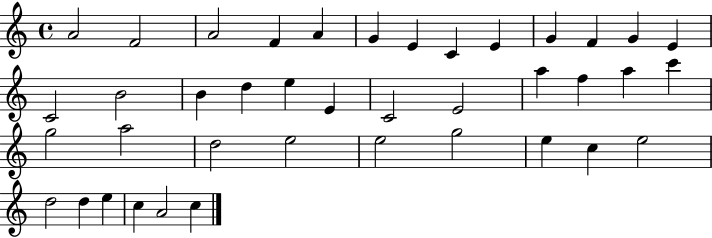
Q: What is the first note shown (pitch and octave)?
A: A4